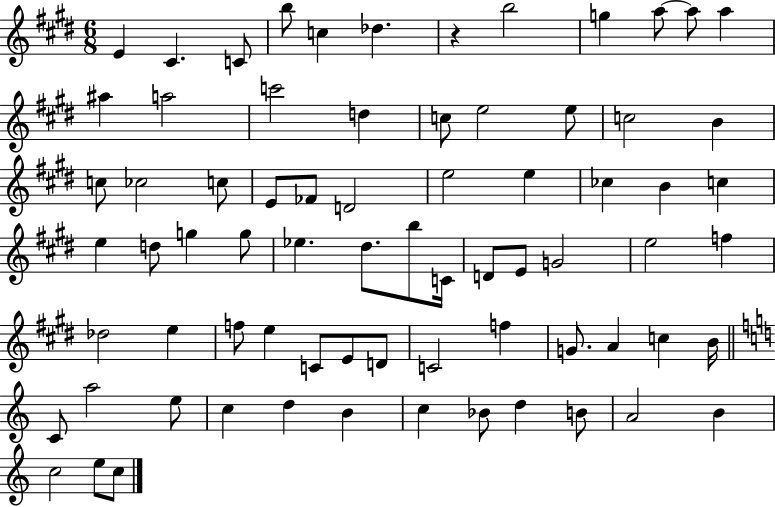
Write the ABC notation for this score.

X:1
T:
M:6/8
L:1/8
K:E
E2 C3 =C | b =c2 _d3 | z2 b4 | =g2 a- a a2 |
^a2 =a4 | =c'4 =d2 | =c e4 e | =c4 B2 |
=c _c4 =c | E _F =D4 | e4 e2 | _c2 B2 =c2 |
e2 =d =g2 =g | _e3 d3/2 b =C/2 | =D E =G4 | e4 =f2 |
_d4 e2 | =f e2 =C E =D | =C4 =f2 | =G3/2 A2 =c2 B/2 ||
K:C
C a4 e | c2 d2 B2 | c2 _B d2 =B | A4 B2 |
c4 e c |]